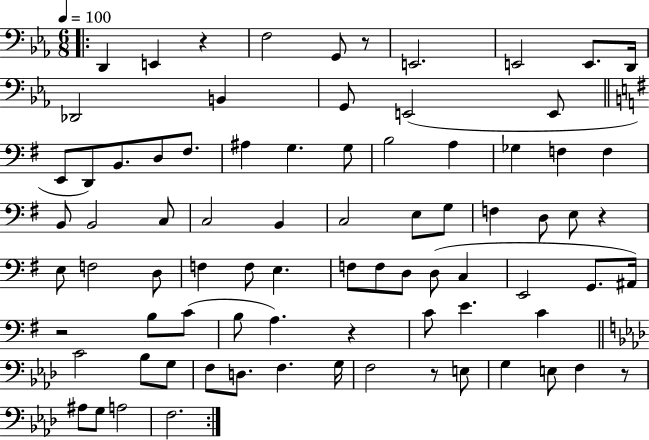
D2/q E2/q R/q F3/h G2/e R/e E2/h. E2/h E2/e. D2/s Db2/h B2/q G2/e E2/h E2/e E2/e D2/e B2/e. D3/e F#3/e. A#3/q G3/q. G3/e B3/h A3/q Gb3/q F3/q F3/q B2/e B2/h C3/e C3/h B2/q C3/h E3/e G3/e F3/q D3/e E3/e R/q E3/e F3/h D3/e F3/q F3/e E3/q. F3/e F3/e D3/e D3/e C3/q E2/h G2/e. A#2/s R/h B3/e C4/e B3/e A3/q. R/q C4/e E4/q. C4/q C4/h Bb3/e G3/e F3/e D3/e. F3/q. G3/s F3/h R/e E3/e G3/q E3/e F3/q R/e A#3/e G3/e A3/h F3/h.